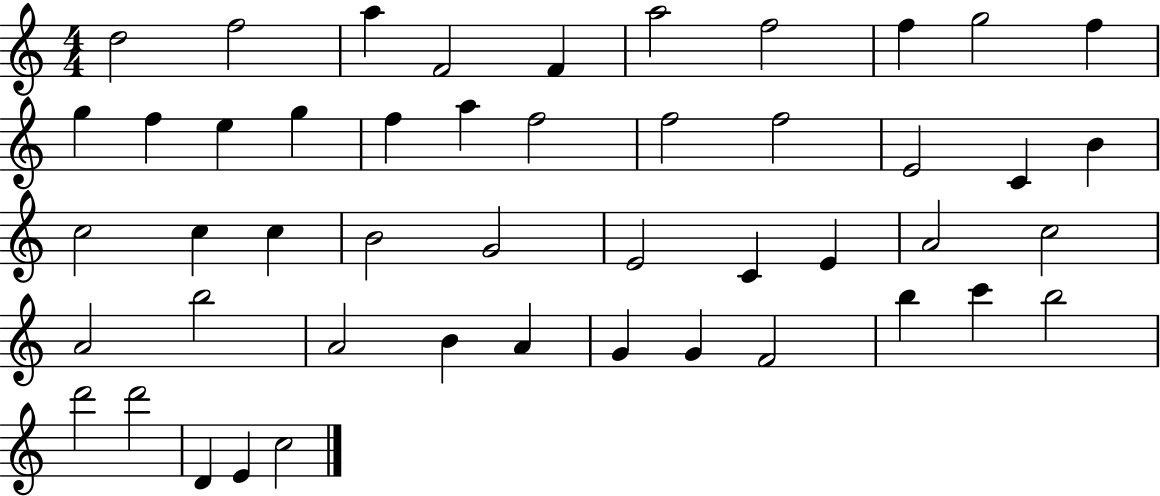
D5/h F5/h A5/q F4/h F4/q A5/h F5/h F5/q G5/h F5/q G5/q F5/q E5/q G5/q F5/q A5/q F5/h F5/h F5/h E4/h C4/q B4/q C5/h C5/q C5/q B4/h G4/h E4/h C4/q E4/q A4/h C5/h A4/h B5/h A4/h B4/q A4/q G4/q G4/q F4/h B5/q C6/q B5/h D6/h D6/h D4/q E4/q C5/h